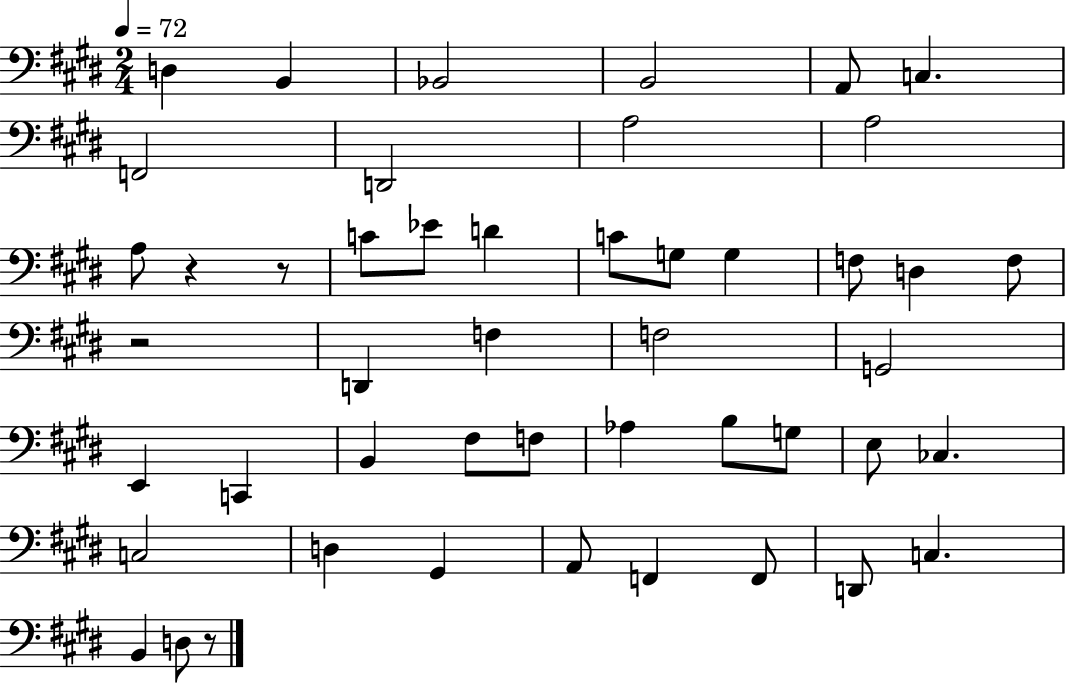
X:1
T:
M:2/4
L:1/8
Q:1/4=72
K:E clef=bass
=D,2 B,,2 | _B,,4 | B,,4 | A,, =C,3 |
=F,,4 | =D,,4 | A,4 | A,4 |
A, z2 z | =C _E =D2 | =C =G, =G,2 | =F, =D,2 =F, |
z4 | =D,,2 =F,2 | =F,4 | =G,,4 |
E,,2 =C,,2 | B,,2 F, =F, | _A,2 B, =G, | E, _C,3 |
=C,4 | =D,2 G,,2 | A,, =F,,2 =F,, | =D,, =C,3 |
B,,2 =D, z |]